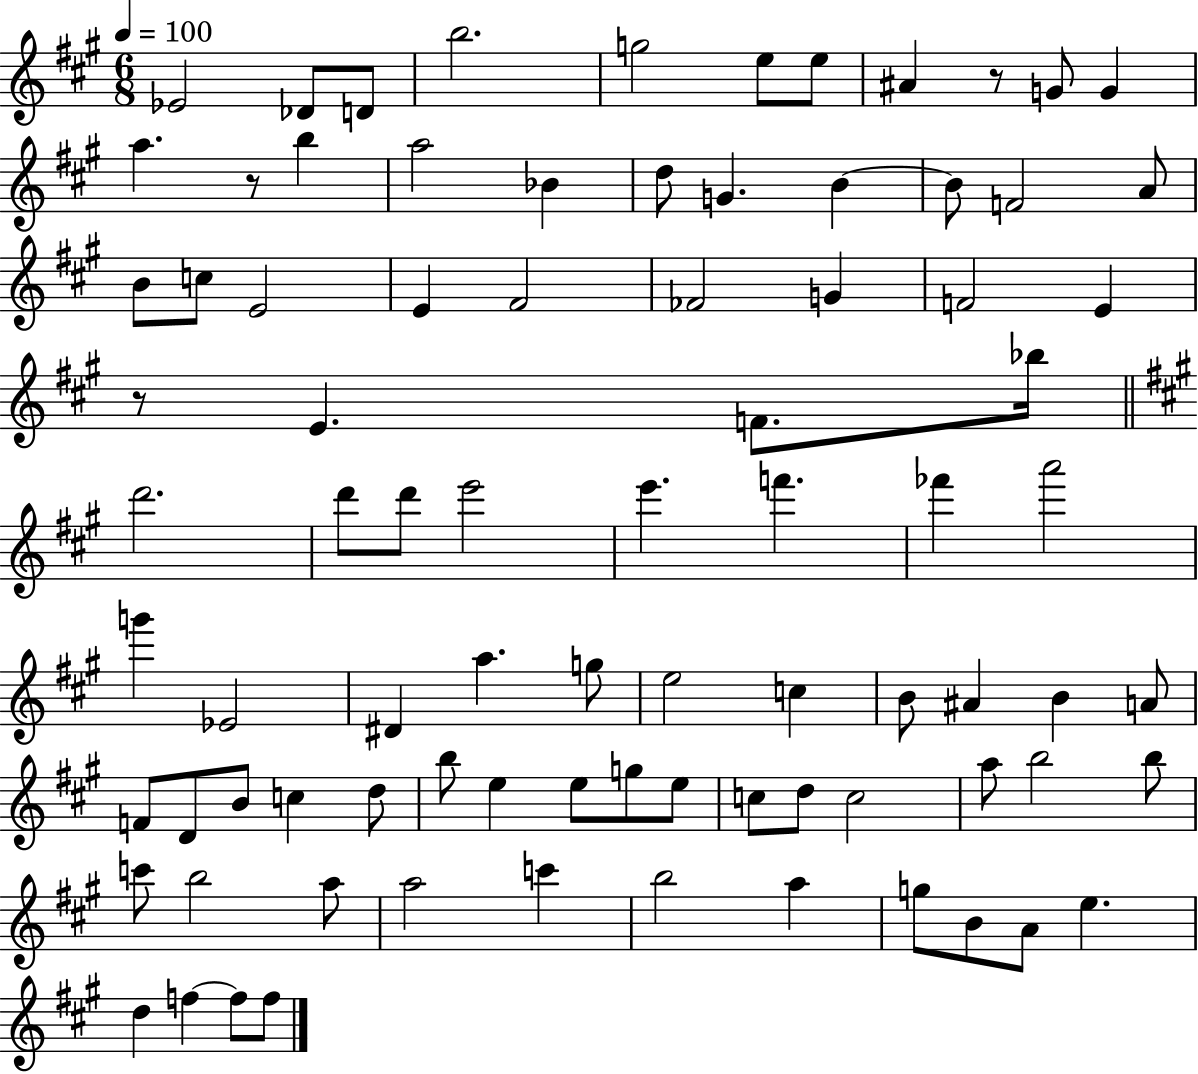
Eb4/h Db4/e D4/e B5/h. G5/h E5/e E5/e A#4/q R/e G4/e G4/q A5/q. R/e B5/q A5/h Bb4/q D5/e G4/q. B4/q B4/e F4/h A4/e B4/e C5/e E4/h E4/q F#4/h Fb4/h G4/q F4/h E4/q R/e E4/q. F4/e. Bb5/s D6/h. D6/e D6/e E6/h E6/q. F6/q. Fb6/q A6/h G6/q Eb4/h D#4/q A5/q. G5/e E5/h C5/q B4/e A#4/q B4/q A4/e F4/e D4/e B4/e C5/q D5/e B5/e E5/q E5/e G5/e E5/e C5/e D5/e C5/h A5/e B5/h B5/e C6/e B5/h A5/e A5/h C6/q B5/h A5/q G5/e B4/e A4/e E5/q. D5/q F5/q F5/e F5/e